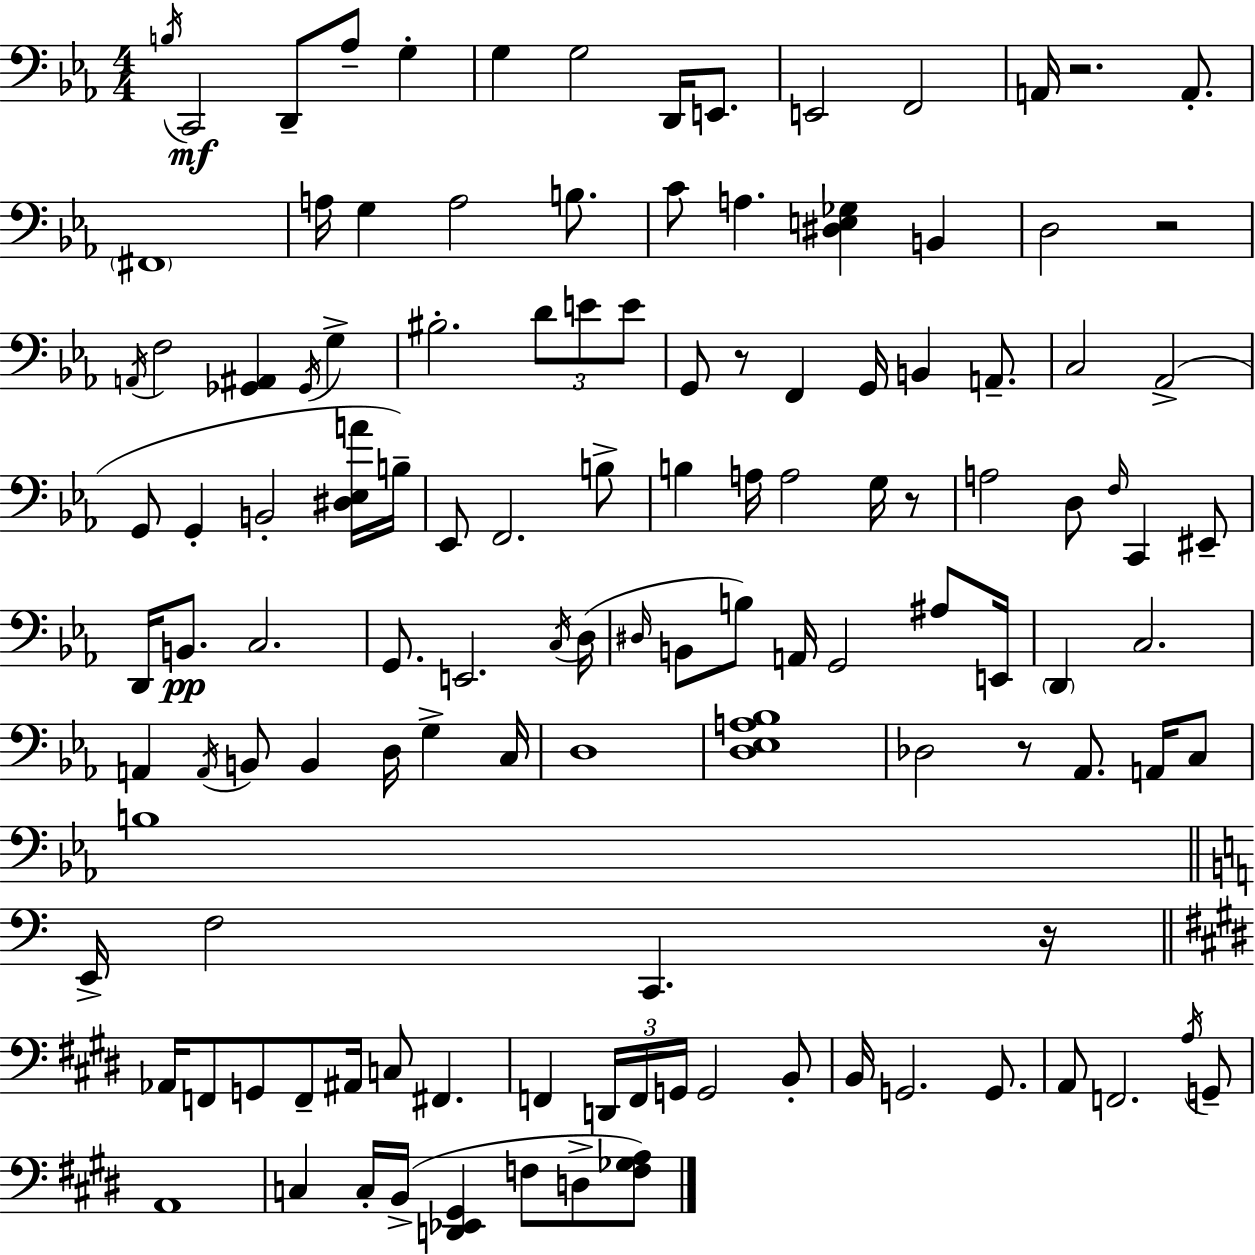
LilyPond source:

{
  \clef bass
  \numericTimeSignature
  \time 4/4
  \key ees \major
  \acciaccatura { b16 }\mf c,2 d,8-- aes8-- g4-. | g4 g2 d,16 e,8. | e,2 f,2 | a,16 r2. a,8.-. | \break \parenthesize fis,1 | a16 g4 a2 b8. | c'8 a4. <dis e ges>4 b,4 | d2 r2 | \break \acciaccatura { a,16 } f2 <ges, ais,>4 \acciaccatura { ges,16 } g4-> | bis2.-. \tuplet 3/2 { d'8 e'8 e'8 } | g,8 r8 f,4 g,16 b,4 a,8.-- | c2 aes,2->( | \break g,8 g,4-. b,2-. <dis ees a'>16 b16--) | ees,8 f,2. b8-> | b4 a16 a2 g16 r8 | a2 d8 \grace { f16 } c,4 eis,8-- | \break d,16 b,8.\pp c2. | g,8. e,2. \acciaccatura { c16 }( d16 | \grace { dis16 } b,8 b8) a,16 g,2 ais8 e,16 | \parenthesize d,4 c2. | \break a,4 \acciaccatura { a,16 } b,8 b,4 d16 g4-> c16 | d1 | <d ees a bes>1 | des2 r8 aes,8. a,16 c8 | \break b1 | \bar "||" \break \key a \minor e,16-> f2 c,4. r16 | \bar "||" \break \key e \major aes,16 f,8 g,8 f,8-- ais,16 c8 fis,4. | f,4 \tuplet 3/2 { d,16 f,16 g,16 } g,2 b,8-. | b,16 g,2. g,8. | a,8 f,2. \acciaccatura { a16 } g,8-- | \break a,1 | c4 c16-. b,16->( <d, ees, gis,>4 f8 d8-> <f ges a>8) | \bar "|."
}